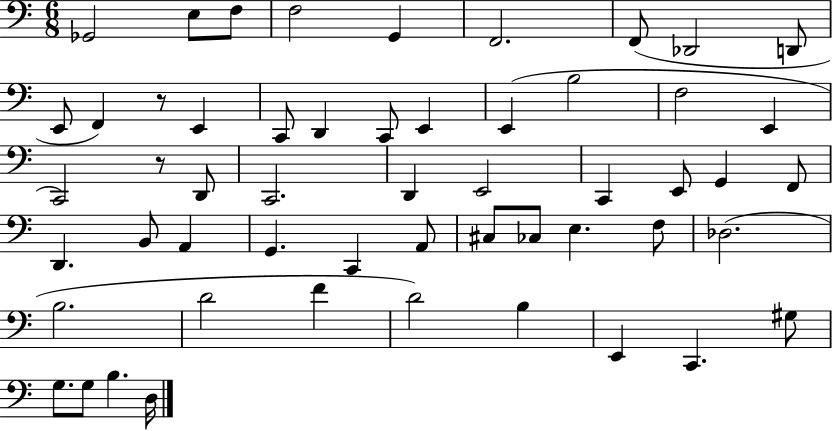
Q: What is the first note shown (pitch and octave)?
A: Gb2